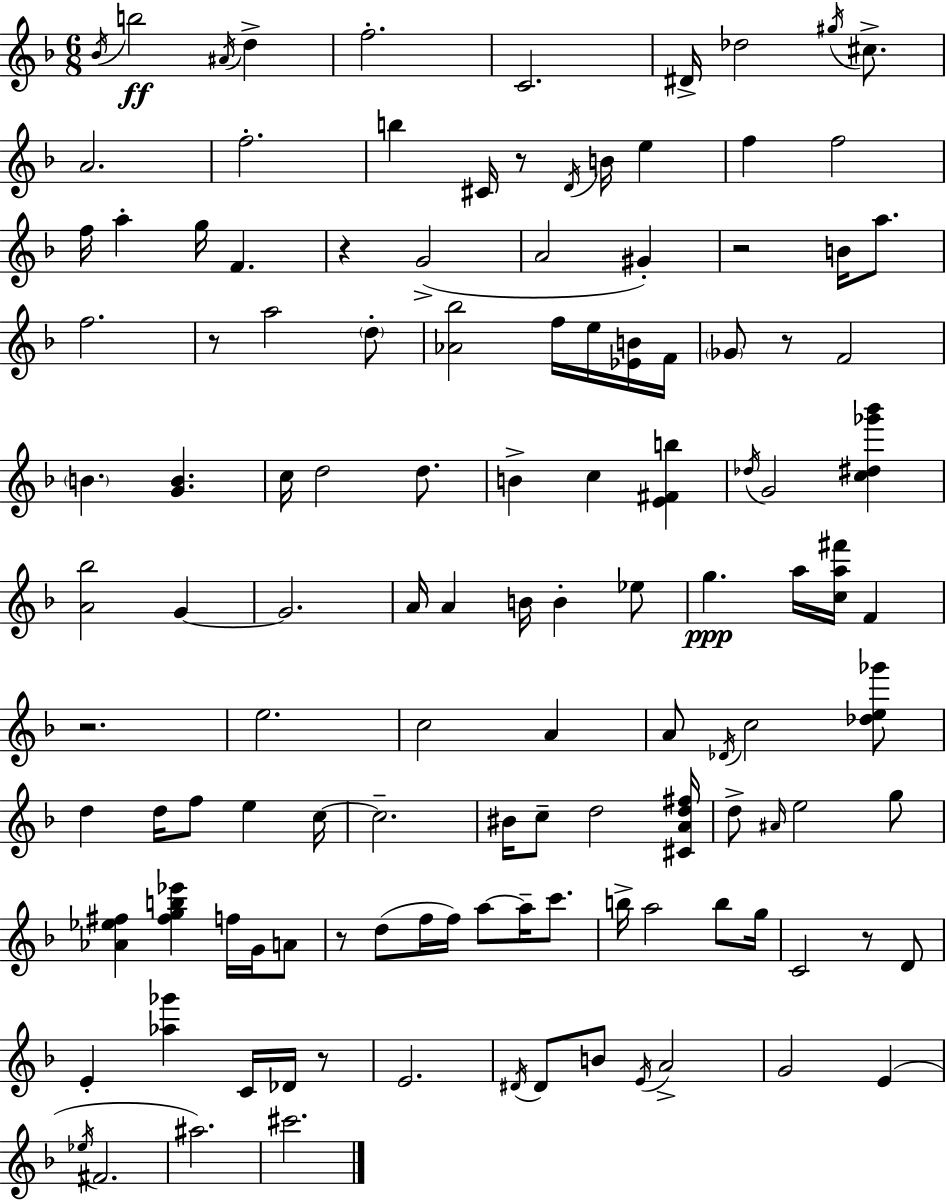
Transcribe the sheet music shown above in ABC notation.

X:1
T:
M:6/8
L:1/8
K:F
{/B/2} !ff!=b4 {/^A/2} !accent!d2 | .f6 | C6 | !accent!^D/2 _d4 {/^g/2} !accent!^c3/2 |
A6 | .f6 | =b2 ^C/2 z {/D/2} =B/2 e2 | f2 f4 |
f/2 .a2 g/2 F3 | z2 (!accent!G4 | A4 .^G2) | z4 =B/2 a3/2 |
f6 | z a4 .d | [_Ab]4 f/2 e/2 [_E=B]/2 F/2 | _G z F4 |
=B3 [G=B]3 | c/2 d4 d3/2 | !accent!=B2 c2 [E^F=b]2 | {/_d/2} G4 [c^d_g'b']2 |
[Ab]4 G2- | G6 | A/2 A2 =B/2 .=B2 _e | !ppp!g3 a/2 [ca^f']/2 =F2 |
z6 | e6 | c4 A2 | A {/_D/2} c4 [_de_g'] |
d2 d/2 f e2 c/2- | !tenuto!c6 | ^B/2 !tenuto!c d4 [^CAd^f]/2 | !accent!d {^A/2} e4 g |
[_A_e^f]2 [^fg=b_e']2 =f/2 G/2 =A | z (d f/2 f/2) a- !tenuto!a/2 c'3/2 | !accent!=b/2 a4 =b g/2 | C4 z D |
.E2 [_a_g']2 C/2 _D/2 z | E6 | {/^D/2} ^D =B {/E/2} !accent!A4 | G4 (E2 |
{/_e/2} ^F6 | ^a6) | ^c'6 |]